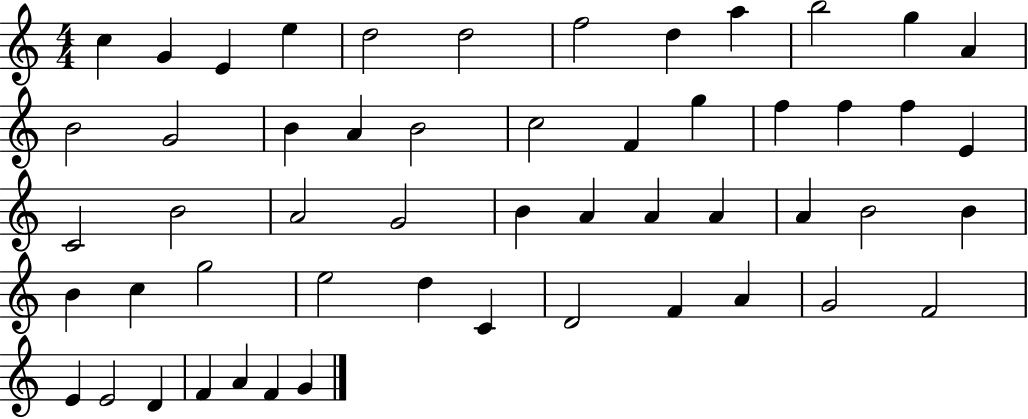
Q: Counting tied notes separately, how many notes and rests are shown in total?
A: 53